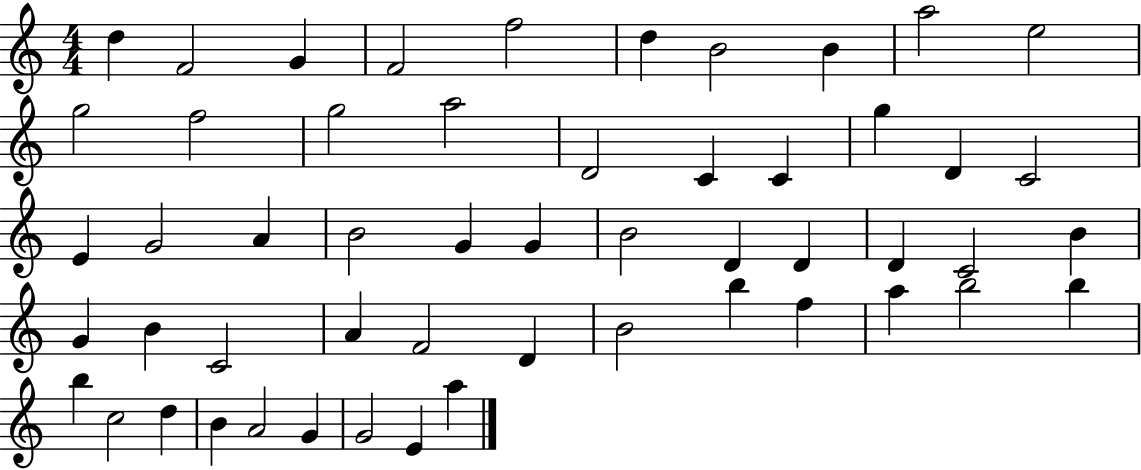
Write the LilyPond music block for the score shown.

{
  \clef treble
  \numericTimeSignature
  \time 4/4
  \key c \major
  d''4 f'2 g'4 | f'2 f''2 | d''4 b'2 b'4 | a''2 e''2 | \break g''2 f''2 | g''2 a''2 | d'2 c'4 c'4 | g''4 d'4 c'2 | \break e'4 g'2 a'4 | b'2 g'4 g'4 | b'2 d'4 d'4 | d'4 c'2 b'4 | \break g'4 b'4 c'2 | a'4 f'2 d'4 | b'2 b''4 f''4 | a''4 b''2 b''4 | \break b''4 c''2 d''4 | b'4 a'2 g'4 | g'2 e'4 a''4 | \bar "|."
}